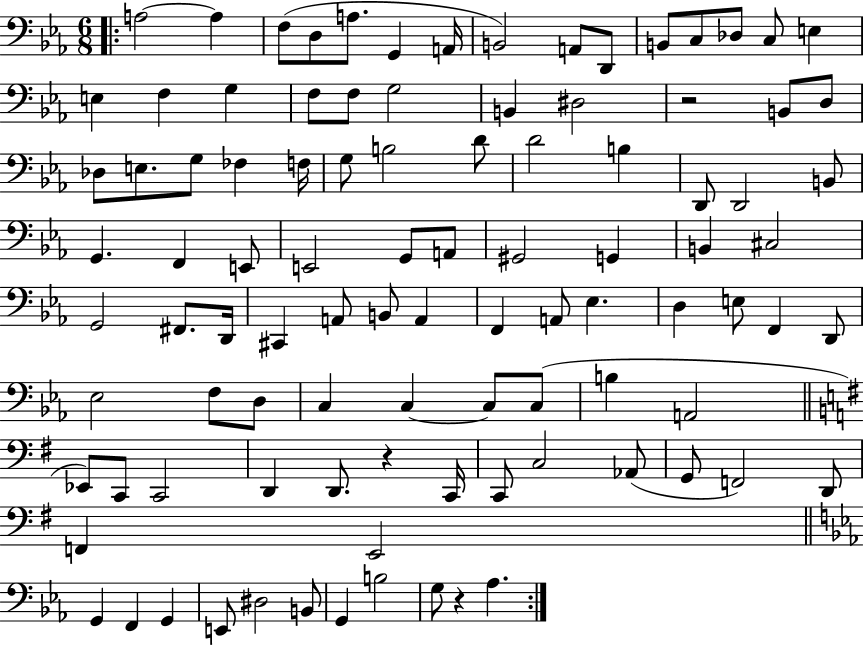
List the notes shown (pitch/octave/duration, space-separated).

A3/h A3/q F3/e D3/e A3/e. G2/q A2/s B2/h A2/e D2/e B2/e C3/e Db3/e C3/e E3/q E3/q F3/q G3/q F3/e F3/e G3/h B2/q D#3/h R/h B2/e D3/e Db3/e E3/e. G3/e Fb3/q F3/s G3/e B3/h D4/e D4/h B3/q D2/e D2/h B2/e G2/q. F2/q E2/e E2/h G2/e A2/e G#2/h G2/q B2/q C#3/h G2/h F#2/e. D2/s C#2/q A2/e B2/e A2/q F2/q A2/e Eb3/q. D3/q E3/e F2/q D2/e Eb3/h F3/e D3/e C3/q C3/q C3/e C3/e B3/q A2/h Eb2/e C2/e C2/h D2/q D2/e. R/q C2/s C2/e C3/h Ab2/e G2/e F2/h D2/e F2/q E2/h G2/q F2/q G2/q E2/e D#3/h B2/e G2/q B3/h G3/e R/q Ab3/q.